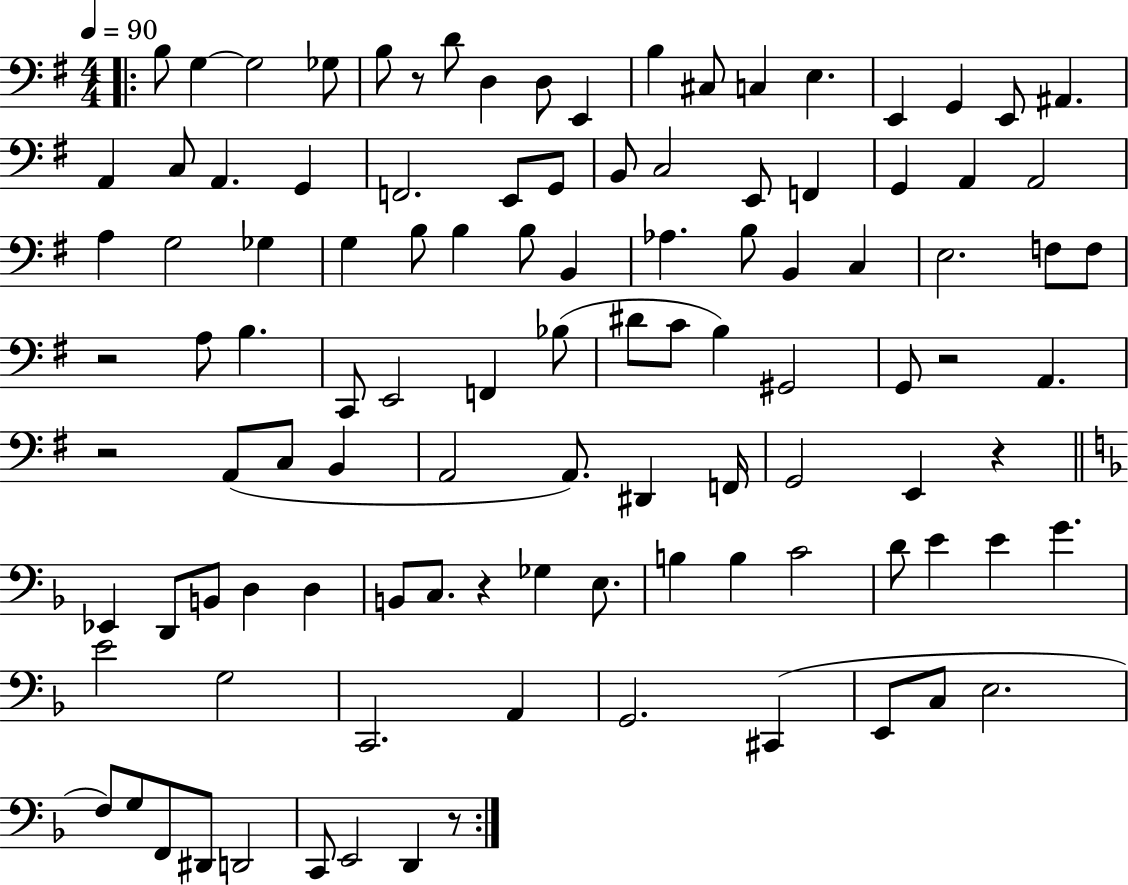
{
  \clef bass
  \numericTimeSignature
  \time 4/4
  \key g \major
  \tempo 4 = 90
  \repeat volta 2 { \bar ".|:" b8 g4~ g2 ges8 | b8 r8 d'8 d4 d8 e,4 | b4 cis8 c4 e4. | e,4 g,4 e,8 ais,4. | \break a,4 c8 a,4. g,4 | f,2. e,8 g,8 | b,8 c2 e,8 f,4 | g,4 a,4 a,2 | \break a4 g2 ges4 | g4 b8 b4 b8 b,4 | aes4. b8 b,4 c4 | e2. f8 f8 | \break r2 a8 b4. | c,8 e,2 f,4 bes8( | dis'8 c'8 b4) gis,2 | g,8 r2 a,4. | \break r2 a,8( c8 b,4 | a,2 a,8.) dis,4 f,16 | g,2 e,4 r4 | \bar "||" \break \key f \major ees,4 d,8 b,8 d4 d4 | b,8 c8. r4 ges4 e8. | b4 b4 c'2 | d'8 e'4 e'4 g'4. | \break e'2 g2 | c,2. a,4 | g,2. cis,4( | e,8 c8 e2. | \break f8) g8 f,8 dis,8 d,2 | c,8 e,2 d,4 r8 | }
}